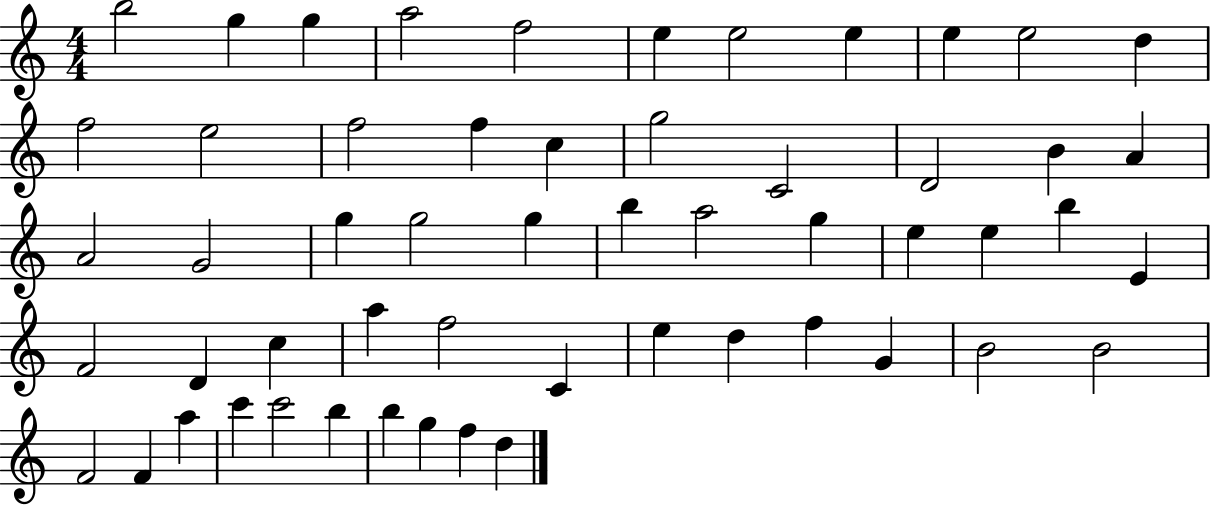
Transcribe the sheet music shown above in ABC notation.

X:1
T:
M:4/4
L:1/8
K:C
b4 g2 g2 | a4 f4 | e2 e4 e2 | e2 e4 d2 |
f4 e4 | f4 f2 c2 | g4 C4 | D4 B2 A2 |
A4 G4 | g2 g4 g2 | b2 a4 g2 | e2 e2 b2 E2 |
F4 D2 c2 | a2 f4 C2 | e2 d2 f2 G2 | B4 B4 |
F4 F2 a2 | c'2 c'4 b2 | b2 g2 f2 d2 |]